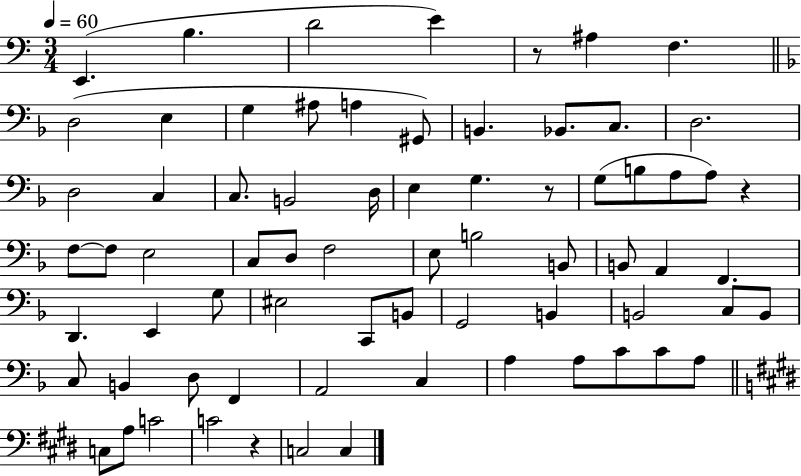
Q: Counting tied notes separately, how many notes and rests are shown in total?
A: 71